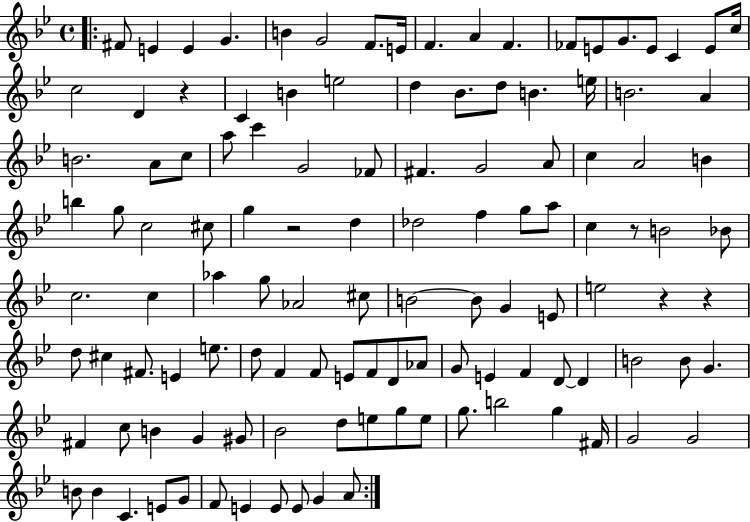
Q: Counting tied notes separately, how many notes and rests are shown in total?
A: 119